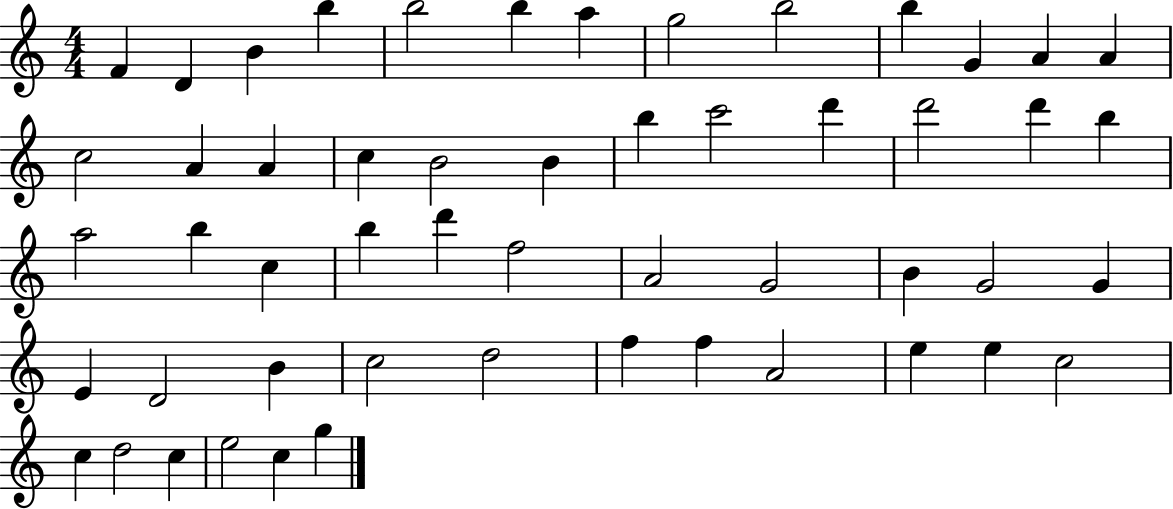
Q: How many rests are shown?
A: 0